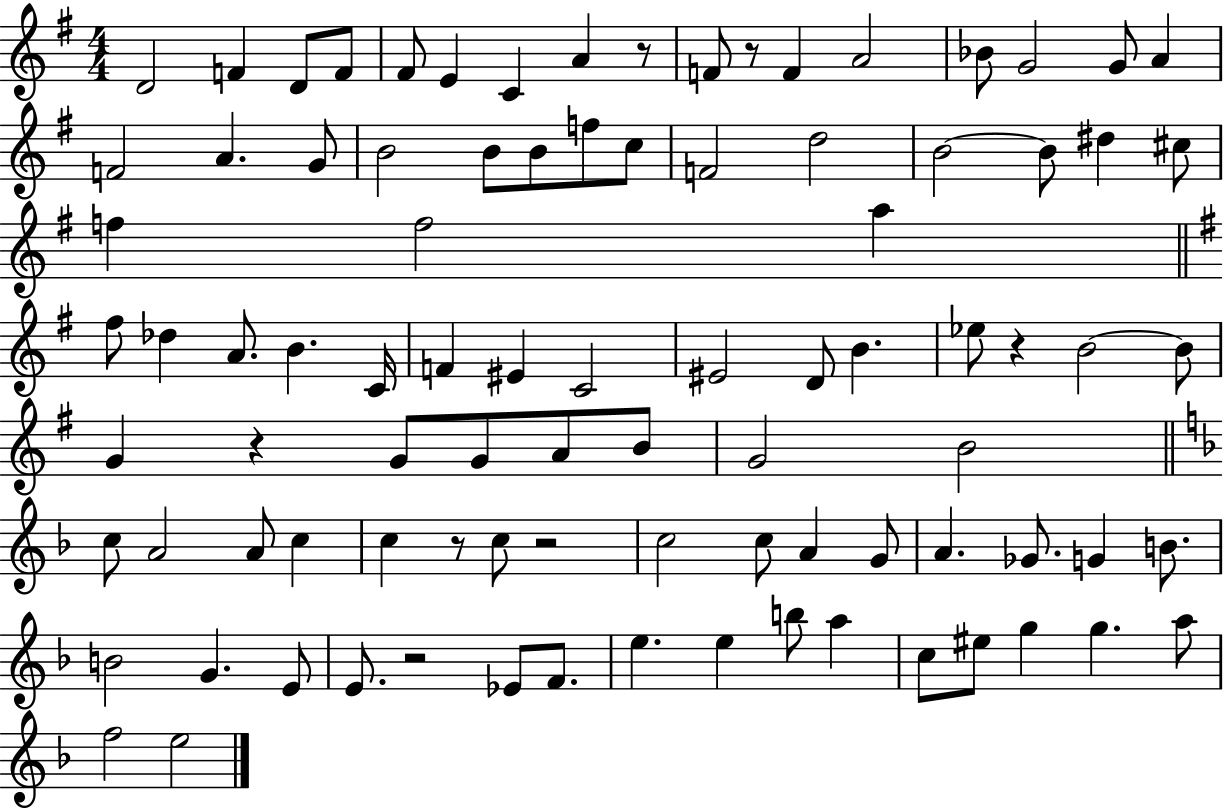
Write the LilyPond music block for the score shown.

{
  \clef treble
  \numericTimeSignature
  \time 4/4
  \key g \major
  d'2 f'4 d'8 f'8 | fis'8 e'4 c'4 a'4 r8 | f'8 r8 f'4 a'2 | bes'8 g'2 g'8 a'4 | \break f'2 a'4. g'8 | b'2 b'8 b'8 f''8 c''8 | f'2 d''2 | b'2~ b'8 dis''4 cis''8 | \break f''4 f''2 a''4 | \bar "||" \break \key e \minor fis''8 des''4 a'8. b'4. c'16 | f'4 eis'4 c'2 | eis'2 d'8 b'4. | ees''8 r4 b'2~ b'8 | \break g'4 r4 g'8 g'8 a'8 b'8 | g'2 b'2 | \bar "||" \break \key f \major c''8 a'2 a'8 c''4 | c''4 r8 c''8 r2 | c''2 c''8 a'4 g'8 | a'4. ges'8. g'4 b'8. | \break b'2 g'4. e'8 | e'8. r2 ees'8 f'8. | e''4. e''4 b''8 a''4 | c''8 eis''8 g''4 g''4. a''8 | \break f''2 e''2 | \bar "|."
}